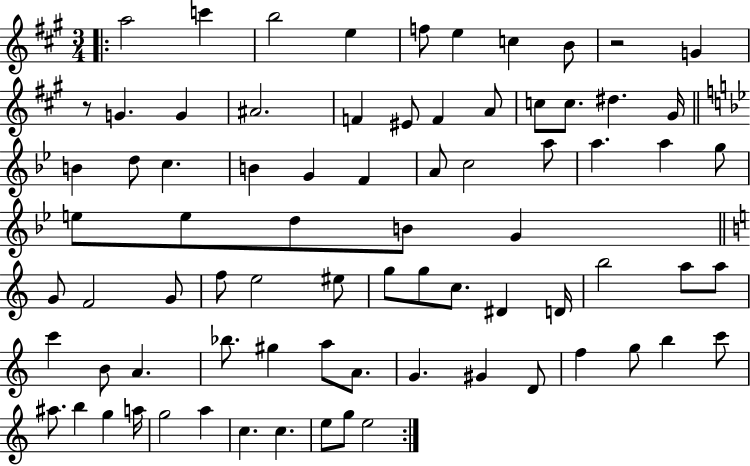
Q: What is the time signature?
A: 3/4